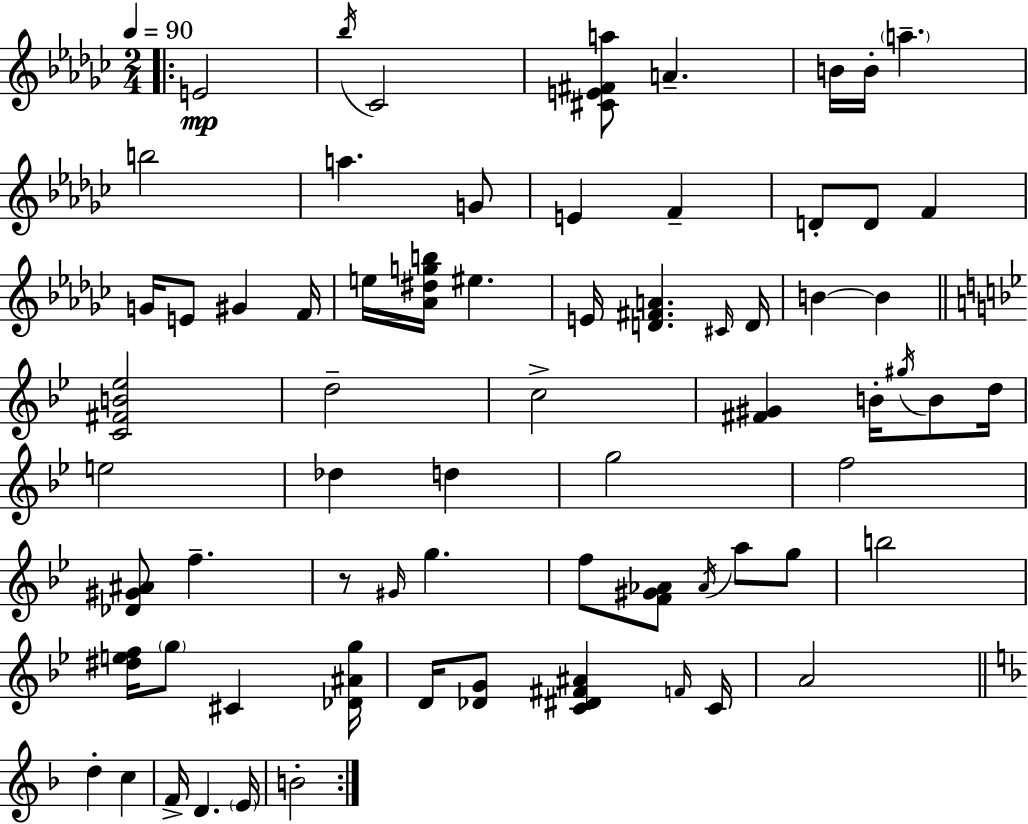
{
  \clef treble
  \numericTimeSignature
  \time 2/4
  \key ees \minor
  \tempo 4 = 90
  \repeat volta 2 { \bar ".|:" e'2\mp | \acciaccatura { bes''16 } ces'2 | <cis' e' fis' a''>8 a'4.-- | b'16 b'16-. \parenthesize a''4.-- | \break b''2 | a''4. g'8 | e'4 f'4-- | d'8-. d'8 f'4 | \break g'16 e'8 gis'4 f'16 | e''16 <aes' dis'' g'' b''>16 eis''4. | e'16 <d' fis' a'>4. \grace { cis'16 } d'16 | b'4~ b'4 | \break \bar "||" \break \key bes \major <c' fis' b' ees''>2 | d''2-- | c''2-> | <fis' gis'>4 b'16-. \acciaccatura { gis''16 } b'8 d''16 | \break e''2 | des''4 d''4 | g''2 | f''2 | \break <des' gis' ais'>8 f''4.-- | r8 \grace { gis'16 } g''4. | f''8 <f' gis' aes'>8 \acciaccatura { aes'16 } a''8 g''8 | b''2 | \break <dis'' e'' f''>16 \parenthesize g''8 cis'4 <des' ais' g''>16 | d'16 <des' g'>8 <c' dis' fis' ais'>4 \grace { f'16 } c'16 | a'2 | \bar "||" \break \key f \major d''4-. c''4 | f'16-> d'4. \parenthesize e'16 | b'2-. | }
}